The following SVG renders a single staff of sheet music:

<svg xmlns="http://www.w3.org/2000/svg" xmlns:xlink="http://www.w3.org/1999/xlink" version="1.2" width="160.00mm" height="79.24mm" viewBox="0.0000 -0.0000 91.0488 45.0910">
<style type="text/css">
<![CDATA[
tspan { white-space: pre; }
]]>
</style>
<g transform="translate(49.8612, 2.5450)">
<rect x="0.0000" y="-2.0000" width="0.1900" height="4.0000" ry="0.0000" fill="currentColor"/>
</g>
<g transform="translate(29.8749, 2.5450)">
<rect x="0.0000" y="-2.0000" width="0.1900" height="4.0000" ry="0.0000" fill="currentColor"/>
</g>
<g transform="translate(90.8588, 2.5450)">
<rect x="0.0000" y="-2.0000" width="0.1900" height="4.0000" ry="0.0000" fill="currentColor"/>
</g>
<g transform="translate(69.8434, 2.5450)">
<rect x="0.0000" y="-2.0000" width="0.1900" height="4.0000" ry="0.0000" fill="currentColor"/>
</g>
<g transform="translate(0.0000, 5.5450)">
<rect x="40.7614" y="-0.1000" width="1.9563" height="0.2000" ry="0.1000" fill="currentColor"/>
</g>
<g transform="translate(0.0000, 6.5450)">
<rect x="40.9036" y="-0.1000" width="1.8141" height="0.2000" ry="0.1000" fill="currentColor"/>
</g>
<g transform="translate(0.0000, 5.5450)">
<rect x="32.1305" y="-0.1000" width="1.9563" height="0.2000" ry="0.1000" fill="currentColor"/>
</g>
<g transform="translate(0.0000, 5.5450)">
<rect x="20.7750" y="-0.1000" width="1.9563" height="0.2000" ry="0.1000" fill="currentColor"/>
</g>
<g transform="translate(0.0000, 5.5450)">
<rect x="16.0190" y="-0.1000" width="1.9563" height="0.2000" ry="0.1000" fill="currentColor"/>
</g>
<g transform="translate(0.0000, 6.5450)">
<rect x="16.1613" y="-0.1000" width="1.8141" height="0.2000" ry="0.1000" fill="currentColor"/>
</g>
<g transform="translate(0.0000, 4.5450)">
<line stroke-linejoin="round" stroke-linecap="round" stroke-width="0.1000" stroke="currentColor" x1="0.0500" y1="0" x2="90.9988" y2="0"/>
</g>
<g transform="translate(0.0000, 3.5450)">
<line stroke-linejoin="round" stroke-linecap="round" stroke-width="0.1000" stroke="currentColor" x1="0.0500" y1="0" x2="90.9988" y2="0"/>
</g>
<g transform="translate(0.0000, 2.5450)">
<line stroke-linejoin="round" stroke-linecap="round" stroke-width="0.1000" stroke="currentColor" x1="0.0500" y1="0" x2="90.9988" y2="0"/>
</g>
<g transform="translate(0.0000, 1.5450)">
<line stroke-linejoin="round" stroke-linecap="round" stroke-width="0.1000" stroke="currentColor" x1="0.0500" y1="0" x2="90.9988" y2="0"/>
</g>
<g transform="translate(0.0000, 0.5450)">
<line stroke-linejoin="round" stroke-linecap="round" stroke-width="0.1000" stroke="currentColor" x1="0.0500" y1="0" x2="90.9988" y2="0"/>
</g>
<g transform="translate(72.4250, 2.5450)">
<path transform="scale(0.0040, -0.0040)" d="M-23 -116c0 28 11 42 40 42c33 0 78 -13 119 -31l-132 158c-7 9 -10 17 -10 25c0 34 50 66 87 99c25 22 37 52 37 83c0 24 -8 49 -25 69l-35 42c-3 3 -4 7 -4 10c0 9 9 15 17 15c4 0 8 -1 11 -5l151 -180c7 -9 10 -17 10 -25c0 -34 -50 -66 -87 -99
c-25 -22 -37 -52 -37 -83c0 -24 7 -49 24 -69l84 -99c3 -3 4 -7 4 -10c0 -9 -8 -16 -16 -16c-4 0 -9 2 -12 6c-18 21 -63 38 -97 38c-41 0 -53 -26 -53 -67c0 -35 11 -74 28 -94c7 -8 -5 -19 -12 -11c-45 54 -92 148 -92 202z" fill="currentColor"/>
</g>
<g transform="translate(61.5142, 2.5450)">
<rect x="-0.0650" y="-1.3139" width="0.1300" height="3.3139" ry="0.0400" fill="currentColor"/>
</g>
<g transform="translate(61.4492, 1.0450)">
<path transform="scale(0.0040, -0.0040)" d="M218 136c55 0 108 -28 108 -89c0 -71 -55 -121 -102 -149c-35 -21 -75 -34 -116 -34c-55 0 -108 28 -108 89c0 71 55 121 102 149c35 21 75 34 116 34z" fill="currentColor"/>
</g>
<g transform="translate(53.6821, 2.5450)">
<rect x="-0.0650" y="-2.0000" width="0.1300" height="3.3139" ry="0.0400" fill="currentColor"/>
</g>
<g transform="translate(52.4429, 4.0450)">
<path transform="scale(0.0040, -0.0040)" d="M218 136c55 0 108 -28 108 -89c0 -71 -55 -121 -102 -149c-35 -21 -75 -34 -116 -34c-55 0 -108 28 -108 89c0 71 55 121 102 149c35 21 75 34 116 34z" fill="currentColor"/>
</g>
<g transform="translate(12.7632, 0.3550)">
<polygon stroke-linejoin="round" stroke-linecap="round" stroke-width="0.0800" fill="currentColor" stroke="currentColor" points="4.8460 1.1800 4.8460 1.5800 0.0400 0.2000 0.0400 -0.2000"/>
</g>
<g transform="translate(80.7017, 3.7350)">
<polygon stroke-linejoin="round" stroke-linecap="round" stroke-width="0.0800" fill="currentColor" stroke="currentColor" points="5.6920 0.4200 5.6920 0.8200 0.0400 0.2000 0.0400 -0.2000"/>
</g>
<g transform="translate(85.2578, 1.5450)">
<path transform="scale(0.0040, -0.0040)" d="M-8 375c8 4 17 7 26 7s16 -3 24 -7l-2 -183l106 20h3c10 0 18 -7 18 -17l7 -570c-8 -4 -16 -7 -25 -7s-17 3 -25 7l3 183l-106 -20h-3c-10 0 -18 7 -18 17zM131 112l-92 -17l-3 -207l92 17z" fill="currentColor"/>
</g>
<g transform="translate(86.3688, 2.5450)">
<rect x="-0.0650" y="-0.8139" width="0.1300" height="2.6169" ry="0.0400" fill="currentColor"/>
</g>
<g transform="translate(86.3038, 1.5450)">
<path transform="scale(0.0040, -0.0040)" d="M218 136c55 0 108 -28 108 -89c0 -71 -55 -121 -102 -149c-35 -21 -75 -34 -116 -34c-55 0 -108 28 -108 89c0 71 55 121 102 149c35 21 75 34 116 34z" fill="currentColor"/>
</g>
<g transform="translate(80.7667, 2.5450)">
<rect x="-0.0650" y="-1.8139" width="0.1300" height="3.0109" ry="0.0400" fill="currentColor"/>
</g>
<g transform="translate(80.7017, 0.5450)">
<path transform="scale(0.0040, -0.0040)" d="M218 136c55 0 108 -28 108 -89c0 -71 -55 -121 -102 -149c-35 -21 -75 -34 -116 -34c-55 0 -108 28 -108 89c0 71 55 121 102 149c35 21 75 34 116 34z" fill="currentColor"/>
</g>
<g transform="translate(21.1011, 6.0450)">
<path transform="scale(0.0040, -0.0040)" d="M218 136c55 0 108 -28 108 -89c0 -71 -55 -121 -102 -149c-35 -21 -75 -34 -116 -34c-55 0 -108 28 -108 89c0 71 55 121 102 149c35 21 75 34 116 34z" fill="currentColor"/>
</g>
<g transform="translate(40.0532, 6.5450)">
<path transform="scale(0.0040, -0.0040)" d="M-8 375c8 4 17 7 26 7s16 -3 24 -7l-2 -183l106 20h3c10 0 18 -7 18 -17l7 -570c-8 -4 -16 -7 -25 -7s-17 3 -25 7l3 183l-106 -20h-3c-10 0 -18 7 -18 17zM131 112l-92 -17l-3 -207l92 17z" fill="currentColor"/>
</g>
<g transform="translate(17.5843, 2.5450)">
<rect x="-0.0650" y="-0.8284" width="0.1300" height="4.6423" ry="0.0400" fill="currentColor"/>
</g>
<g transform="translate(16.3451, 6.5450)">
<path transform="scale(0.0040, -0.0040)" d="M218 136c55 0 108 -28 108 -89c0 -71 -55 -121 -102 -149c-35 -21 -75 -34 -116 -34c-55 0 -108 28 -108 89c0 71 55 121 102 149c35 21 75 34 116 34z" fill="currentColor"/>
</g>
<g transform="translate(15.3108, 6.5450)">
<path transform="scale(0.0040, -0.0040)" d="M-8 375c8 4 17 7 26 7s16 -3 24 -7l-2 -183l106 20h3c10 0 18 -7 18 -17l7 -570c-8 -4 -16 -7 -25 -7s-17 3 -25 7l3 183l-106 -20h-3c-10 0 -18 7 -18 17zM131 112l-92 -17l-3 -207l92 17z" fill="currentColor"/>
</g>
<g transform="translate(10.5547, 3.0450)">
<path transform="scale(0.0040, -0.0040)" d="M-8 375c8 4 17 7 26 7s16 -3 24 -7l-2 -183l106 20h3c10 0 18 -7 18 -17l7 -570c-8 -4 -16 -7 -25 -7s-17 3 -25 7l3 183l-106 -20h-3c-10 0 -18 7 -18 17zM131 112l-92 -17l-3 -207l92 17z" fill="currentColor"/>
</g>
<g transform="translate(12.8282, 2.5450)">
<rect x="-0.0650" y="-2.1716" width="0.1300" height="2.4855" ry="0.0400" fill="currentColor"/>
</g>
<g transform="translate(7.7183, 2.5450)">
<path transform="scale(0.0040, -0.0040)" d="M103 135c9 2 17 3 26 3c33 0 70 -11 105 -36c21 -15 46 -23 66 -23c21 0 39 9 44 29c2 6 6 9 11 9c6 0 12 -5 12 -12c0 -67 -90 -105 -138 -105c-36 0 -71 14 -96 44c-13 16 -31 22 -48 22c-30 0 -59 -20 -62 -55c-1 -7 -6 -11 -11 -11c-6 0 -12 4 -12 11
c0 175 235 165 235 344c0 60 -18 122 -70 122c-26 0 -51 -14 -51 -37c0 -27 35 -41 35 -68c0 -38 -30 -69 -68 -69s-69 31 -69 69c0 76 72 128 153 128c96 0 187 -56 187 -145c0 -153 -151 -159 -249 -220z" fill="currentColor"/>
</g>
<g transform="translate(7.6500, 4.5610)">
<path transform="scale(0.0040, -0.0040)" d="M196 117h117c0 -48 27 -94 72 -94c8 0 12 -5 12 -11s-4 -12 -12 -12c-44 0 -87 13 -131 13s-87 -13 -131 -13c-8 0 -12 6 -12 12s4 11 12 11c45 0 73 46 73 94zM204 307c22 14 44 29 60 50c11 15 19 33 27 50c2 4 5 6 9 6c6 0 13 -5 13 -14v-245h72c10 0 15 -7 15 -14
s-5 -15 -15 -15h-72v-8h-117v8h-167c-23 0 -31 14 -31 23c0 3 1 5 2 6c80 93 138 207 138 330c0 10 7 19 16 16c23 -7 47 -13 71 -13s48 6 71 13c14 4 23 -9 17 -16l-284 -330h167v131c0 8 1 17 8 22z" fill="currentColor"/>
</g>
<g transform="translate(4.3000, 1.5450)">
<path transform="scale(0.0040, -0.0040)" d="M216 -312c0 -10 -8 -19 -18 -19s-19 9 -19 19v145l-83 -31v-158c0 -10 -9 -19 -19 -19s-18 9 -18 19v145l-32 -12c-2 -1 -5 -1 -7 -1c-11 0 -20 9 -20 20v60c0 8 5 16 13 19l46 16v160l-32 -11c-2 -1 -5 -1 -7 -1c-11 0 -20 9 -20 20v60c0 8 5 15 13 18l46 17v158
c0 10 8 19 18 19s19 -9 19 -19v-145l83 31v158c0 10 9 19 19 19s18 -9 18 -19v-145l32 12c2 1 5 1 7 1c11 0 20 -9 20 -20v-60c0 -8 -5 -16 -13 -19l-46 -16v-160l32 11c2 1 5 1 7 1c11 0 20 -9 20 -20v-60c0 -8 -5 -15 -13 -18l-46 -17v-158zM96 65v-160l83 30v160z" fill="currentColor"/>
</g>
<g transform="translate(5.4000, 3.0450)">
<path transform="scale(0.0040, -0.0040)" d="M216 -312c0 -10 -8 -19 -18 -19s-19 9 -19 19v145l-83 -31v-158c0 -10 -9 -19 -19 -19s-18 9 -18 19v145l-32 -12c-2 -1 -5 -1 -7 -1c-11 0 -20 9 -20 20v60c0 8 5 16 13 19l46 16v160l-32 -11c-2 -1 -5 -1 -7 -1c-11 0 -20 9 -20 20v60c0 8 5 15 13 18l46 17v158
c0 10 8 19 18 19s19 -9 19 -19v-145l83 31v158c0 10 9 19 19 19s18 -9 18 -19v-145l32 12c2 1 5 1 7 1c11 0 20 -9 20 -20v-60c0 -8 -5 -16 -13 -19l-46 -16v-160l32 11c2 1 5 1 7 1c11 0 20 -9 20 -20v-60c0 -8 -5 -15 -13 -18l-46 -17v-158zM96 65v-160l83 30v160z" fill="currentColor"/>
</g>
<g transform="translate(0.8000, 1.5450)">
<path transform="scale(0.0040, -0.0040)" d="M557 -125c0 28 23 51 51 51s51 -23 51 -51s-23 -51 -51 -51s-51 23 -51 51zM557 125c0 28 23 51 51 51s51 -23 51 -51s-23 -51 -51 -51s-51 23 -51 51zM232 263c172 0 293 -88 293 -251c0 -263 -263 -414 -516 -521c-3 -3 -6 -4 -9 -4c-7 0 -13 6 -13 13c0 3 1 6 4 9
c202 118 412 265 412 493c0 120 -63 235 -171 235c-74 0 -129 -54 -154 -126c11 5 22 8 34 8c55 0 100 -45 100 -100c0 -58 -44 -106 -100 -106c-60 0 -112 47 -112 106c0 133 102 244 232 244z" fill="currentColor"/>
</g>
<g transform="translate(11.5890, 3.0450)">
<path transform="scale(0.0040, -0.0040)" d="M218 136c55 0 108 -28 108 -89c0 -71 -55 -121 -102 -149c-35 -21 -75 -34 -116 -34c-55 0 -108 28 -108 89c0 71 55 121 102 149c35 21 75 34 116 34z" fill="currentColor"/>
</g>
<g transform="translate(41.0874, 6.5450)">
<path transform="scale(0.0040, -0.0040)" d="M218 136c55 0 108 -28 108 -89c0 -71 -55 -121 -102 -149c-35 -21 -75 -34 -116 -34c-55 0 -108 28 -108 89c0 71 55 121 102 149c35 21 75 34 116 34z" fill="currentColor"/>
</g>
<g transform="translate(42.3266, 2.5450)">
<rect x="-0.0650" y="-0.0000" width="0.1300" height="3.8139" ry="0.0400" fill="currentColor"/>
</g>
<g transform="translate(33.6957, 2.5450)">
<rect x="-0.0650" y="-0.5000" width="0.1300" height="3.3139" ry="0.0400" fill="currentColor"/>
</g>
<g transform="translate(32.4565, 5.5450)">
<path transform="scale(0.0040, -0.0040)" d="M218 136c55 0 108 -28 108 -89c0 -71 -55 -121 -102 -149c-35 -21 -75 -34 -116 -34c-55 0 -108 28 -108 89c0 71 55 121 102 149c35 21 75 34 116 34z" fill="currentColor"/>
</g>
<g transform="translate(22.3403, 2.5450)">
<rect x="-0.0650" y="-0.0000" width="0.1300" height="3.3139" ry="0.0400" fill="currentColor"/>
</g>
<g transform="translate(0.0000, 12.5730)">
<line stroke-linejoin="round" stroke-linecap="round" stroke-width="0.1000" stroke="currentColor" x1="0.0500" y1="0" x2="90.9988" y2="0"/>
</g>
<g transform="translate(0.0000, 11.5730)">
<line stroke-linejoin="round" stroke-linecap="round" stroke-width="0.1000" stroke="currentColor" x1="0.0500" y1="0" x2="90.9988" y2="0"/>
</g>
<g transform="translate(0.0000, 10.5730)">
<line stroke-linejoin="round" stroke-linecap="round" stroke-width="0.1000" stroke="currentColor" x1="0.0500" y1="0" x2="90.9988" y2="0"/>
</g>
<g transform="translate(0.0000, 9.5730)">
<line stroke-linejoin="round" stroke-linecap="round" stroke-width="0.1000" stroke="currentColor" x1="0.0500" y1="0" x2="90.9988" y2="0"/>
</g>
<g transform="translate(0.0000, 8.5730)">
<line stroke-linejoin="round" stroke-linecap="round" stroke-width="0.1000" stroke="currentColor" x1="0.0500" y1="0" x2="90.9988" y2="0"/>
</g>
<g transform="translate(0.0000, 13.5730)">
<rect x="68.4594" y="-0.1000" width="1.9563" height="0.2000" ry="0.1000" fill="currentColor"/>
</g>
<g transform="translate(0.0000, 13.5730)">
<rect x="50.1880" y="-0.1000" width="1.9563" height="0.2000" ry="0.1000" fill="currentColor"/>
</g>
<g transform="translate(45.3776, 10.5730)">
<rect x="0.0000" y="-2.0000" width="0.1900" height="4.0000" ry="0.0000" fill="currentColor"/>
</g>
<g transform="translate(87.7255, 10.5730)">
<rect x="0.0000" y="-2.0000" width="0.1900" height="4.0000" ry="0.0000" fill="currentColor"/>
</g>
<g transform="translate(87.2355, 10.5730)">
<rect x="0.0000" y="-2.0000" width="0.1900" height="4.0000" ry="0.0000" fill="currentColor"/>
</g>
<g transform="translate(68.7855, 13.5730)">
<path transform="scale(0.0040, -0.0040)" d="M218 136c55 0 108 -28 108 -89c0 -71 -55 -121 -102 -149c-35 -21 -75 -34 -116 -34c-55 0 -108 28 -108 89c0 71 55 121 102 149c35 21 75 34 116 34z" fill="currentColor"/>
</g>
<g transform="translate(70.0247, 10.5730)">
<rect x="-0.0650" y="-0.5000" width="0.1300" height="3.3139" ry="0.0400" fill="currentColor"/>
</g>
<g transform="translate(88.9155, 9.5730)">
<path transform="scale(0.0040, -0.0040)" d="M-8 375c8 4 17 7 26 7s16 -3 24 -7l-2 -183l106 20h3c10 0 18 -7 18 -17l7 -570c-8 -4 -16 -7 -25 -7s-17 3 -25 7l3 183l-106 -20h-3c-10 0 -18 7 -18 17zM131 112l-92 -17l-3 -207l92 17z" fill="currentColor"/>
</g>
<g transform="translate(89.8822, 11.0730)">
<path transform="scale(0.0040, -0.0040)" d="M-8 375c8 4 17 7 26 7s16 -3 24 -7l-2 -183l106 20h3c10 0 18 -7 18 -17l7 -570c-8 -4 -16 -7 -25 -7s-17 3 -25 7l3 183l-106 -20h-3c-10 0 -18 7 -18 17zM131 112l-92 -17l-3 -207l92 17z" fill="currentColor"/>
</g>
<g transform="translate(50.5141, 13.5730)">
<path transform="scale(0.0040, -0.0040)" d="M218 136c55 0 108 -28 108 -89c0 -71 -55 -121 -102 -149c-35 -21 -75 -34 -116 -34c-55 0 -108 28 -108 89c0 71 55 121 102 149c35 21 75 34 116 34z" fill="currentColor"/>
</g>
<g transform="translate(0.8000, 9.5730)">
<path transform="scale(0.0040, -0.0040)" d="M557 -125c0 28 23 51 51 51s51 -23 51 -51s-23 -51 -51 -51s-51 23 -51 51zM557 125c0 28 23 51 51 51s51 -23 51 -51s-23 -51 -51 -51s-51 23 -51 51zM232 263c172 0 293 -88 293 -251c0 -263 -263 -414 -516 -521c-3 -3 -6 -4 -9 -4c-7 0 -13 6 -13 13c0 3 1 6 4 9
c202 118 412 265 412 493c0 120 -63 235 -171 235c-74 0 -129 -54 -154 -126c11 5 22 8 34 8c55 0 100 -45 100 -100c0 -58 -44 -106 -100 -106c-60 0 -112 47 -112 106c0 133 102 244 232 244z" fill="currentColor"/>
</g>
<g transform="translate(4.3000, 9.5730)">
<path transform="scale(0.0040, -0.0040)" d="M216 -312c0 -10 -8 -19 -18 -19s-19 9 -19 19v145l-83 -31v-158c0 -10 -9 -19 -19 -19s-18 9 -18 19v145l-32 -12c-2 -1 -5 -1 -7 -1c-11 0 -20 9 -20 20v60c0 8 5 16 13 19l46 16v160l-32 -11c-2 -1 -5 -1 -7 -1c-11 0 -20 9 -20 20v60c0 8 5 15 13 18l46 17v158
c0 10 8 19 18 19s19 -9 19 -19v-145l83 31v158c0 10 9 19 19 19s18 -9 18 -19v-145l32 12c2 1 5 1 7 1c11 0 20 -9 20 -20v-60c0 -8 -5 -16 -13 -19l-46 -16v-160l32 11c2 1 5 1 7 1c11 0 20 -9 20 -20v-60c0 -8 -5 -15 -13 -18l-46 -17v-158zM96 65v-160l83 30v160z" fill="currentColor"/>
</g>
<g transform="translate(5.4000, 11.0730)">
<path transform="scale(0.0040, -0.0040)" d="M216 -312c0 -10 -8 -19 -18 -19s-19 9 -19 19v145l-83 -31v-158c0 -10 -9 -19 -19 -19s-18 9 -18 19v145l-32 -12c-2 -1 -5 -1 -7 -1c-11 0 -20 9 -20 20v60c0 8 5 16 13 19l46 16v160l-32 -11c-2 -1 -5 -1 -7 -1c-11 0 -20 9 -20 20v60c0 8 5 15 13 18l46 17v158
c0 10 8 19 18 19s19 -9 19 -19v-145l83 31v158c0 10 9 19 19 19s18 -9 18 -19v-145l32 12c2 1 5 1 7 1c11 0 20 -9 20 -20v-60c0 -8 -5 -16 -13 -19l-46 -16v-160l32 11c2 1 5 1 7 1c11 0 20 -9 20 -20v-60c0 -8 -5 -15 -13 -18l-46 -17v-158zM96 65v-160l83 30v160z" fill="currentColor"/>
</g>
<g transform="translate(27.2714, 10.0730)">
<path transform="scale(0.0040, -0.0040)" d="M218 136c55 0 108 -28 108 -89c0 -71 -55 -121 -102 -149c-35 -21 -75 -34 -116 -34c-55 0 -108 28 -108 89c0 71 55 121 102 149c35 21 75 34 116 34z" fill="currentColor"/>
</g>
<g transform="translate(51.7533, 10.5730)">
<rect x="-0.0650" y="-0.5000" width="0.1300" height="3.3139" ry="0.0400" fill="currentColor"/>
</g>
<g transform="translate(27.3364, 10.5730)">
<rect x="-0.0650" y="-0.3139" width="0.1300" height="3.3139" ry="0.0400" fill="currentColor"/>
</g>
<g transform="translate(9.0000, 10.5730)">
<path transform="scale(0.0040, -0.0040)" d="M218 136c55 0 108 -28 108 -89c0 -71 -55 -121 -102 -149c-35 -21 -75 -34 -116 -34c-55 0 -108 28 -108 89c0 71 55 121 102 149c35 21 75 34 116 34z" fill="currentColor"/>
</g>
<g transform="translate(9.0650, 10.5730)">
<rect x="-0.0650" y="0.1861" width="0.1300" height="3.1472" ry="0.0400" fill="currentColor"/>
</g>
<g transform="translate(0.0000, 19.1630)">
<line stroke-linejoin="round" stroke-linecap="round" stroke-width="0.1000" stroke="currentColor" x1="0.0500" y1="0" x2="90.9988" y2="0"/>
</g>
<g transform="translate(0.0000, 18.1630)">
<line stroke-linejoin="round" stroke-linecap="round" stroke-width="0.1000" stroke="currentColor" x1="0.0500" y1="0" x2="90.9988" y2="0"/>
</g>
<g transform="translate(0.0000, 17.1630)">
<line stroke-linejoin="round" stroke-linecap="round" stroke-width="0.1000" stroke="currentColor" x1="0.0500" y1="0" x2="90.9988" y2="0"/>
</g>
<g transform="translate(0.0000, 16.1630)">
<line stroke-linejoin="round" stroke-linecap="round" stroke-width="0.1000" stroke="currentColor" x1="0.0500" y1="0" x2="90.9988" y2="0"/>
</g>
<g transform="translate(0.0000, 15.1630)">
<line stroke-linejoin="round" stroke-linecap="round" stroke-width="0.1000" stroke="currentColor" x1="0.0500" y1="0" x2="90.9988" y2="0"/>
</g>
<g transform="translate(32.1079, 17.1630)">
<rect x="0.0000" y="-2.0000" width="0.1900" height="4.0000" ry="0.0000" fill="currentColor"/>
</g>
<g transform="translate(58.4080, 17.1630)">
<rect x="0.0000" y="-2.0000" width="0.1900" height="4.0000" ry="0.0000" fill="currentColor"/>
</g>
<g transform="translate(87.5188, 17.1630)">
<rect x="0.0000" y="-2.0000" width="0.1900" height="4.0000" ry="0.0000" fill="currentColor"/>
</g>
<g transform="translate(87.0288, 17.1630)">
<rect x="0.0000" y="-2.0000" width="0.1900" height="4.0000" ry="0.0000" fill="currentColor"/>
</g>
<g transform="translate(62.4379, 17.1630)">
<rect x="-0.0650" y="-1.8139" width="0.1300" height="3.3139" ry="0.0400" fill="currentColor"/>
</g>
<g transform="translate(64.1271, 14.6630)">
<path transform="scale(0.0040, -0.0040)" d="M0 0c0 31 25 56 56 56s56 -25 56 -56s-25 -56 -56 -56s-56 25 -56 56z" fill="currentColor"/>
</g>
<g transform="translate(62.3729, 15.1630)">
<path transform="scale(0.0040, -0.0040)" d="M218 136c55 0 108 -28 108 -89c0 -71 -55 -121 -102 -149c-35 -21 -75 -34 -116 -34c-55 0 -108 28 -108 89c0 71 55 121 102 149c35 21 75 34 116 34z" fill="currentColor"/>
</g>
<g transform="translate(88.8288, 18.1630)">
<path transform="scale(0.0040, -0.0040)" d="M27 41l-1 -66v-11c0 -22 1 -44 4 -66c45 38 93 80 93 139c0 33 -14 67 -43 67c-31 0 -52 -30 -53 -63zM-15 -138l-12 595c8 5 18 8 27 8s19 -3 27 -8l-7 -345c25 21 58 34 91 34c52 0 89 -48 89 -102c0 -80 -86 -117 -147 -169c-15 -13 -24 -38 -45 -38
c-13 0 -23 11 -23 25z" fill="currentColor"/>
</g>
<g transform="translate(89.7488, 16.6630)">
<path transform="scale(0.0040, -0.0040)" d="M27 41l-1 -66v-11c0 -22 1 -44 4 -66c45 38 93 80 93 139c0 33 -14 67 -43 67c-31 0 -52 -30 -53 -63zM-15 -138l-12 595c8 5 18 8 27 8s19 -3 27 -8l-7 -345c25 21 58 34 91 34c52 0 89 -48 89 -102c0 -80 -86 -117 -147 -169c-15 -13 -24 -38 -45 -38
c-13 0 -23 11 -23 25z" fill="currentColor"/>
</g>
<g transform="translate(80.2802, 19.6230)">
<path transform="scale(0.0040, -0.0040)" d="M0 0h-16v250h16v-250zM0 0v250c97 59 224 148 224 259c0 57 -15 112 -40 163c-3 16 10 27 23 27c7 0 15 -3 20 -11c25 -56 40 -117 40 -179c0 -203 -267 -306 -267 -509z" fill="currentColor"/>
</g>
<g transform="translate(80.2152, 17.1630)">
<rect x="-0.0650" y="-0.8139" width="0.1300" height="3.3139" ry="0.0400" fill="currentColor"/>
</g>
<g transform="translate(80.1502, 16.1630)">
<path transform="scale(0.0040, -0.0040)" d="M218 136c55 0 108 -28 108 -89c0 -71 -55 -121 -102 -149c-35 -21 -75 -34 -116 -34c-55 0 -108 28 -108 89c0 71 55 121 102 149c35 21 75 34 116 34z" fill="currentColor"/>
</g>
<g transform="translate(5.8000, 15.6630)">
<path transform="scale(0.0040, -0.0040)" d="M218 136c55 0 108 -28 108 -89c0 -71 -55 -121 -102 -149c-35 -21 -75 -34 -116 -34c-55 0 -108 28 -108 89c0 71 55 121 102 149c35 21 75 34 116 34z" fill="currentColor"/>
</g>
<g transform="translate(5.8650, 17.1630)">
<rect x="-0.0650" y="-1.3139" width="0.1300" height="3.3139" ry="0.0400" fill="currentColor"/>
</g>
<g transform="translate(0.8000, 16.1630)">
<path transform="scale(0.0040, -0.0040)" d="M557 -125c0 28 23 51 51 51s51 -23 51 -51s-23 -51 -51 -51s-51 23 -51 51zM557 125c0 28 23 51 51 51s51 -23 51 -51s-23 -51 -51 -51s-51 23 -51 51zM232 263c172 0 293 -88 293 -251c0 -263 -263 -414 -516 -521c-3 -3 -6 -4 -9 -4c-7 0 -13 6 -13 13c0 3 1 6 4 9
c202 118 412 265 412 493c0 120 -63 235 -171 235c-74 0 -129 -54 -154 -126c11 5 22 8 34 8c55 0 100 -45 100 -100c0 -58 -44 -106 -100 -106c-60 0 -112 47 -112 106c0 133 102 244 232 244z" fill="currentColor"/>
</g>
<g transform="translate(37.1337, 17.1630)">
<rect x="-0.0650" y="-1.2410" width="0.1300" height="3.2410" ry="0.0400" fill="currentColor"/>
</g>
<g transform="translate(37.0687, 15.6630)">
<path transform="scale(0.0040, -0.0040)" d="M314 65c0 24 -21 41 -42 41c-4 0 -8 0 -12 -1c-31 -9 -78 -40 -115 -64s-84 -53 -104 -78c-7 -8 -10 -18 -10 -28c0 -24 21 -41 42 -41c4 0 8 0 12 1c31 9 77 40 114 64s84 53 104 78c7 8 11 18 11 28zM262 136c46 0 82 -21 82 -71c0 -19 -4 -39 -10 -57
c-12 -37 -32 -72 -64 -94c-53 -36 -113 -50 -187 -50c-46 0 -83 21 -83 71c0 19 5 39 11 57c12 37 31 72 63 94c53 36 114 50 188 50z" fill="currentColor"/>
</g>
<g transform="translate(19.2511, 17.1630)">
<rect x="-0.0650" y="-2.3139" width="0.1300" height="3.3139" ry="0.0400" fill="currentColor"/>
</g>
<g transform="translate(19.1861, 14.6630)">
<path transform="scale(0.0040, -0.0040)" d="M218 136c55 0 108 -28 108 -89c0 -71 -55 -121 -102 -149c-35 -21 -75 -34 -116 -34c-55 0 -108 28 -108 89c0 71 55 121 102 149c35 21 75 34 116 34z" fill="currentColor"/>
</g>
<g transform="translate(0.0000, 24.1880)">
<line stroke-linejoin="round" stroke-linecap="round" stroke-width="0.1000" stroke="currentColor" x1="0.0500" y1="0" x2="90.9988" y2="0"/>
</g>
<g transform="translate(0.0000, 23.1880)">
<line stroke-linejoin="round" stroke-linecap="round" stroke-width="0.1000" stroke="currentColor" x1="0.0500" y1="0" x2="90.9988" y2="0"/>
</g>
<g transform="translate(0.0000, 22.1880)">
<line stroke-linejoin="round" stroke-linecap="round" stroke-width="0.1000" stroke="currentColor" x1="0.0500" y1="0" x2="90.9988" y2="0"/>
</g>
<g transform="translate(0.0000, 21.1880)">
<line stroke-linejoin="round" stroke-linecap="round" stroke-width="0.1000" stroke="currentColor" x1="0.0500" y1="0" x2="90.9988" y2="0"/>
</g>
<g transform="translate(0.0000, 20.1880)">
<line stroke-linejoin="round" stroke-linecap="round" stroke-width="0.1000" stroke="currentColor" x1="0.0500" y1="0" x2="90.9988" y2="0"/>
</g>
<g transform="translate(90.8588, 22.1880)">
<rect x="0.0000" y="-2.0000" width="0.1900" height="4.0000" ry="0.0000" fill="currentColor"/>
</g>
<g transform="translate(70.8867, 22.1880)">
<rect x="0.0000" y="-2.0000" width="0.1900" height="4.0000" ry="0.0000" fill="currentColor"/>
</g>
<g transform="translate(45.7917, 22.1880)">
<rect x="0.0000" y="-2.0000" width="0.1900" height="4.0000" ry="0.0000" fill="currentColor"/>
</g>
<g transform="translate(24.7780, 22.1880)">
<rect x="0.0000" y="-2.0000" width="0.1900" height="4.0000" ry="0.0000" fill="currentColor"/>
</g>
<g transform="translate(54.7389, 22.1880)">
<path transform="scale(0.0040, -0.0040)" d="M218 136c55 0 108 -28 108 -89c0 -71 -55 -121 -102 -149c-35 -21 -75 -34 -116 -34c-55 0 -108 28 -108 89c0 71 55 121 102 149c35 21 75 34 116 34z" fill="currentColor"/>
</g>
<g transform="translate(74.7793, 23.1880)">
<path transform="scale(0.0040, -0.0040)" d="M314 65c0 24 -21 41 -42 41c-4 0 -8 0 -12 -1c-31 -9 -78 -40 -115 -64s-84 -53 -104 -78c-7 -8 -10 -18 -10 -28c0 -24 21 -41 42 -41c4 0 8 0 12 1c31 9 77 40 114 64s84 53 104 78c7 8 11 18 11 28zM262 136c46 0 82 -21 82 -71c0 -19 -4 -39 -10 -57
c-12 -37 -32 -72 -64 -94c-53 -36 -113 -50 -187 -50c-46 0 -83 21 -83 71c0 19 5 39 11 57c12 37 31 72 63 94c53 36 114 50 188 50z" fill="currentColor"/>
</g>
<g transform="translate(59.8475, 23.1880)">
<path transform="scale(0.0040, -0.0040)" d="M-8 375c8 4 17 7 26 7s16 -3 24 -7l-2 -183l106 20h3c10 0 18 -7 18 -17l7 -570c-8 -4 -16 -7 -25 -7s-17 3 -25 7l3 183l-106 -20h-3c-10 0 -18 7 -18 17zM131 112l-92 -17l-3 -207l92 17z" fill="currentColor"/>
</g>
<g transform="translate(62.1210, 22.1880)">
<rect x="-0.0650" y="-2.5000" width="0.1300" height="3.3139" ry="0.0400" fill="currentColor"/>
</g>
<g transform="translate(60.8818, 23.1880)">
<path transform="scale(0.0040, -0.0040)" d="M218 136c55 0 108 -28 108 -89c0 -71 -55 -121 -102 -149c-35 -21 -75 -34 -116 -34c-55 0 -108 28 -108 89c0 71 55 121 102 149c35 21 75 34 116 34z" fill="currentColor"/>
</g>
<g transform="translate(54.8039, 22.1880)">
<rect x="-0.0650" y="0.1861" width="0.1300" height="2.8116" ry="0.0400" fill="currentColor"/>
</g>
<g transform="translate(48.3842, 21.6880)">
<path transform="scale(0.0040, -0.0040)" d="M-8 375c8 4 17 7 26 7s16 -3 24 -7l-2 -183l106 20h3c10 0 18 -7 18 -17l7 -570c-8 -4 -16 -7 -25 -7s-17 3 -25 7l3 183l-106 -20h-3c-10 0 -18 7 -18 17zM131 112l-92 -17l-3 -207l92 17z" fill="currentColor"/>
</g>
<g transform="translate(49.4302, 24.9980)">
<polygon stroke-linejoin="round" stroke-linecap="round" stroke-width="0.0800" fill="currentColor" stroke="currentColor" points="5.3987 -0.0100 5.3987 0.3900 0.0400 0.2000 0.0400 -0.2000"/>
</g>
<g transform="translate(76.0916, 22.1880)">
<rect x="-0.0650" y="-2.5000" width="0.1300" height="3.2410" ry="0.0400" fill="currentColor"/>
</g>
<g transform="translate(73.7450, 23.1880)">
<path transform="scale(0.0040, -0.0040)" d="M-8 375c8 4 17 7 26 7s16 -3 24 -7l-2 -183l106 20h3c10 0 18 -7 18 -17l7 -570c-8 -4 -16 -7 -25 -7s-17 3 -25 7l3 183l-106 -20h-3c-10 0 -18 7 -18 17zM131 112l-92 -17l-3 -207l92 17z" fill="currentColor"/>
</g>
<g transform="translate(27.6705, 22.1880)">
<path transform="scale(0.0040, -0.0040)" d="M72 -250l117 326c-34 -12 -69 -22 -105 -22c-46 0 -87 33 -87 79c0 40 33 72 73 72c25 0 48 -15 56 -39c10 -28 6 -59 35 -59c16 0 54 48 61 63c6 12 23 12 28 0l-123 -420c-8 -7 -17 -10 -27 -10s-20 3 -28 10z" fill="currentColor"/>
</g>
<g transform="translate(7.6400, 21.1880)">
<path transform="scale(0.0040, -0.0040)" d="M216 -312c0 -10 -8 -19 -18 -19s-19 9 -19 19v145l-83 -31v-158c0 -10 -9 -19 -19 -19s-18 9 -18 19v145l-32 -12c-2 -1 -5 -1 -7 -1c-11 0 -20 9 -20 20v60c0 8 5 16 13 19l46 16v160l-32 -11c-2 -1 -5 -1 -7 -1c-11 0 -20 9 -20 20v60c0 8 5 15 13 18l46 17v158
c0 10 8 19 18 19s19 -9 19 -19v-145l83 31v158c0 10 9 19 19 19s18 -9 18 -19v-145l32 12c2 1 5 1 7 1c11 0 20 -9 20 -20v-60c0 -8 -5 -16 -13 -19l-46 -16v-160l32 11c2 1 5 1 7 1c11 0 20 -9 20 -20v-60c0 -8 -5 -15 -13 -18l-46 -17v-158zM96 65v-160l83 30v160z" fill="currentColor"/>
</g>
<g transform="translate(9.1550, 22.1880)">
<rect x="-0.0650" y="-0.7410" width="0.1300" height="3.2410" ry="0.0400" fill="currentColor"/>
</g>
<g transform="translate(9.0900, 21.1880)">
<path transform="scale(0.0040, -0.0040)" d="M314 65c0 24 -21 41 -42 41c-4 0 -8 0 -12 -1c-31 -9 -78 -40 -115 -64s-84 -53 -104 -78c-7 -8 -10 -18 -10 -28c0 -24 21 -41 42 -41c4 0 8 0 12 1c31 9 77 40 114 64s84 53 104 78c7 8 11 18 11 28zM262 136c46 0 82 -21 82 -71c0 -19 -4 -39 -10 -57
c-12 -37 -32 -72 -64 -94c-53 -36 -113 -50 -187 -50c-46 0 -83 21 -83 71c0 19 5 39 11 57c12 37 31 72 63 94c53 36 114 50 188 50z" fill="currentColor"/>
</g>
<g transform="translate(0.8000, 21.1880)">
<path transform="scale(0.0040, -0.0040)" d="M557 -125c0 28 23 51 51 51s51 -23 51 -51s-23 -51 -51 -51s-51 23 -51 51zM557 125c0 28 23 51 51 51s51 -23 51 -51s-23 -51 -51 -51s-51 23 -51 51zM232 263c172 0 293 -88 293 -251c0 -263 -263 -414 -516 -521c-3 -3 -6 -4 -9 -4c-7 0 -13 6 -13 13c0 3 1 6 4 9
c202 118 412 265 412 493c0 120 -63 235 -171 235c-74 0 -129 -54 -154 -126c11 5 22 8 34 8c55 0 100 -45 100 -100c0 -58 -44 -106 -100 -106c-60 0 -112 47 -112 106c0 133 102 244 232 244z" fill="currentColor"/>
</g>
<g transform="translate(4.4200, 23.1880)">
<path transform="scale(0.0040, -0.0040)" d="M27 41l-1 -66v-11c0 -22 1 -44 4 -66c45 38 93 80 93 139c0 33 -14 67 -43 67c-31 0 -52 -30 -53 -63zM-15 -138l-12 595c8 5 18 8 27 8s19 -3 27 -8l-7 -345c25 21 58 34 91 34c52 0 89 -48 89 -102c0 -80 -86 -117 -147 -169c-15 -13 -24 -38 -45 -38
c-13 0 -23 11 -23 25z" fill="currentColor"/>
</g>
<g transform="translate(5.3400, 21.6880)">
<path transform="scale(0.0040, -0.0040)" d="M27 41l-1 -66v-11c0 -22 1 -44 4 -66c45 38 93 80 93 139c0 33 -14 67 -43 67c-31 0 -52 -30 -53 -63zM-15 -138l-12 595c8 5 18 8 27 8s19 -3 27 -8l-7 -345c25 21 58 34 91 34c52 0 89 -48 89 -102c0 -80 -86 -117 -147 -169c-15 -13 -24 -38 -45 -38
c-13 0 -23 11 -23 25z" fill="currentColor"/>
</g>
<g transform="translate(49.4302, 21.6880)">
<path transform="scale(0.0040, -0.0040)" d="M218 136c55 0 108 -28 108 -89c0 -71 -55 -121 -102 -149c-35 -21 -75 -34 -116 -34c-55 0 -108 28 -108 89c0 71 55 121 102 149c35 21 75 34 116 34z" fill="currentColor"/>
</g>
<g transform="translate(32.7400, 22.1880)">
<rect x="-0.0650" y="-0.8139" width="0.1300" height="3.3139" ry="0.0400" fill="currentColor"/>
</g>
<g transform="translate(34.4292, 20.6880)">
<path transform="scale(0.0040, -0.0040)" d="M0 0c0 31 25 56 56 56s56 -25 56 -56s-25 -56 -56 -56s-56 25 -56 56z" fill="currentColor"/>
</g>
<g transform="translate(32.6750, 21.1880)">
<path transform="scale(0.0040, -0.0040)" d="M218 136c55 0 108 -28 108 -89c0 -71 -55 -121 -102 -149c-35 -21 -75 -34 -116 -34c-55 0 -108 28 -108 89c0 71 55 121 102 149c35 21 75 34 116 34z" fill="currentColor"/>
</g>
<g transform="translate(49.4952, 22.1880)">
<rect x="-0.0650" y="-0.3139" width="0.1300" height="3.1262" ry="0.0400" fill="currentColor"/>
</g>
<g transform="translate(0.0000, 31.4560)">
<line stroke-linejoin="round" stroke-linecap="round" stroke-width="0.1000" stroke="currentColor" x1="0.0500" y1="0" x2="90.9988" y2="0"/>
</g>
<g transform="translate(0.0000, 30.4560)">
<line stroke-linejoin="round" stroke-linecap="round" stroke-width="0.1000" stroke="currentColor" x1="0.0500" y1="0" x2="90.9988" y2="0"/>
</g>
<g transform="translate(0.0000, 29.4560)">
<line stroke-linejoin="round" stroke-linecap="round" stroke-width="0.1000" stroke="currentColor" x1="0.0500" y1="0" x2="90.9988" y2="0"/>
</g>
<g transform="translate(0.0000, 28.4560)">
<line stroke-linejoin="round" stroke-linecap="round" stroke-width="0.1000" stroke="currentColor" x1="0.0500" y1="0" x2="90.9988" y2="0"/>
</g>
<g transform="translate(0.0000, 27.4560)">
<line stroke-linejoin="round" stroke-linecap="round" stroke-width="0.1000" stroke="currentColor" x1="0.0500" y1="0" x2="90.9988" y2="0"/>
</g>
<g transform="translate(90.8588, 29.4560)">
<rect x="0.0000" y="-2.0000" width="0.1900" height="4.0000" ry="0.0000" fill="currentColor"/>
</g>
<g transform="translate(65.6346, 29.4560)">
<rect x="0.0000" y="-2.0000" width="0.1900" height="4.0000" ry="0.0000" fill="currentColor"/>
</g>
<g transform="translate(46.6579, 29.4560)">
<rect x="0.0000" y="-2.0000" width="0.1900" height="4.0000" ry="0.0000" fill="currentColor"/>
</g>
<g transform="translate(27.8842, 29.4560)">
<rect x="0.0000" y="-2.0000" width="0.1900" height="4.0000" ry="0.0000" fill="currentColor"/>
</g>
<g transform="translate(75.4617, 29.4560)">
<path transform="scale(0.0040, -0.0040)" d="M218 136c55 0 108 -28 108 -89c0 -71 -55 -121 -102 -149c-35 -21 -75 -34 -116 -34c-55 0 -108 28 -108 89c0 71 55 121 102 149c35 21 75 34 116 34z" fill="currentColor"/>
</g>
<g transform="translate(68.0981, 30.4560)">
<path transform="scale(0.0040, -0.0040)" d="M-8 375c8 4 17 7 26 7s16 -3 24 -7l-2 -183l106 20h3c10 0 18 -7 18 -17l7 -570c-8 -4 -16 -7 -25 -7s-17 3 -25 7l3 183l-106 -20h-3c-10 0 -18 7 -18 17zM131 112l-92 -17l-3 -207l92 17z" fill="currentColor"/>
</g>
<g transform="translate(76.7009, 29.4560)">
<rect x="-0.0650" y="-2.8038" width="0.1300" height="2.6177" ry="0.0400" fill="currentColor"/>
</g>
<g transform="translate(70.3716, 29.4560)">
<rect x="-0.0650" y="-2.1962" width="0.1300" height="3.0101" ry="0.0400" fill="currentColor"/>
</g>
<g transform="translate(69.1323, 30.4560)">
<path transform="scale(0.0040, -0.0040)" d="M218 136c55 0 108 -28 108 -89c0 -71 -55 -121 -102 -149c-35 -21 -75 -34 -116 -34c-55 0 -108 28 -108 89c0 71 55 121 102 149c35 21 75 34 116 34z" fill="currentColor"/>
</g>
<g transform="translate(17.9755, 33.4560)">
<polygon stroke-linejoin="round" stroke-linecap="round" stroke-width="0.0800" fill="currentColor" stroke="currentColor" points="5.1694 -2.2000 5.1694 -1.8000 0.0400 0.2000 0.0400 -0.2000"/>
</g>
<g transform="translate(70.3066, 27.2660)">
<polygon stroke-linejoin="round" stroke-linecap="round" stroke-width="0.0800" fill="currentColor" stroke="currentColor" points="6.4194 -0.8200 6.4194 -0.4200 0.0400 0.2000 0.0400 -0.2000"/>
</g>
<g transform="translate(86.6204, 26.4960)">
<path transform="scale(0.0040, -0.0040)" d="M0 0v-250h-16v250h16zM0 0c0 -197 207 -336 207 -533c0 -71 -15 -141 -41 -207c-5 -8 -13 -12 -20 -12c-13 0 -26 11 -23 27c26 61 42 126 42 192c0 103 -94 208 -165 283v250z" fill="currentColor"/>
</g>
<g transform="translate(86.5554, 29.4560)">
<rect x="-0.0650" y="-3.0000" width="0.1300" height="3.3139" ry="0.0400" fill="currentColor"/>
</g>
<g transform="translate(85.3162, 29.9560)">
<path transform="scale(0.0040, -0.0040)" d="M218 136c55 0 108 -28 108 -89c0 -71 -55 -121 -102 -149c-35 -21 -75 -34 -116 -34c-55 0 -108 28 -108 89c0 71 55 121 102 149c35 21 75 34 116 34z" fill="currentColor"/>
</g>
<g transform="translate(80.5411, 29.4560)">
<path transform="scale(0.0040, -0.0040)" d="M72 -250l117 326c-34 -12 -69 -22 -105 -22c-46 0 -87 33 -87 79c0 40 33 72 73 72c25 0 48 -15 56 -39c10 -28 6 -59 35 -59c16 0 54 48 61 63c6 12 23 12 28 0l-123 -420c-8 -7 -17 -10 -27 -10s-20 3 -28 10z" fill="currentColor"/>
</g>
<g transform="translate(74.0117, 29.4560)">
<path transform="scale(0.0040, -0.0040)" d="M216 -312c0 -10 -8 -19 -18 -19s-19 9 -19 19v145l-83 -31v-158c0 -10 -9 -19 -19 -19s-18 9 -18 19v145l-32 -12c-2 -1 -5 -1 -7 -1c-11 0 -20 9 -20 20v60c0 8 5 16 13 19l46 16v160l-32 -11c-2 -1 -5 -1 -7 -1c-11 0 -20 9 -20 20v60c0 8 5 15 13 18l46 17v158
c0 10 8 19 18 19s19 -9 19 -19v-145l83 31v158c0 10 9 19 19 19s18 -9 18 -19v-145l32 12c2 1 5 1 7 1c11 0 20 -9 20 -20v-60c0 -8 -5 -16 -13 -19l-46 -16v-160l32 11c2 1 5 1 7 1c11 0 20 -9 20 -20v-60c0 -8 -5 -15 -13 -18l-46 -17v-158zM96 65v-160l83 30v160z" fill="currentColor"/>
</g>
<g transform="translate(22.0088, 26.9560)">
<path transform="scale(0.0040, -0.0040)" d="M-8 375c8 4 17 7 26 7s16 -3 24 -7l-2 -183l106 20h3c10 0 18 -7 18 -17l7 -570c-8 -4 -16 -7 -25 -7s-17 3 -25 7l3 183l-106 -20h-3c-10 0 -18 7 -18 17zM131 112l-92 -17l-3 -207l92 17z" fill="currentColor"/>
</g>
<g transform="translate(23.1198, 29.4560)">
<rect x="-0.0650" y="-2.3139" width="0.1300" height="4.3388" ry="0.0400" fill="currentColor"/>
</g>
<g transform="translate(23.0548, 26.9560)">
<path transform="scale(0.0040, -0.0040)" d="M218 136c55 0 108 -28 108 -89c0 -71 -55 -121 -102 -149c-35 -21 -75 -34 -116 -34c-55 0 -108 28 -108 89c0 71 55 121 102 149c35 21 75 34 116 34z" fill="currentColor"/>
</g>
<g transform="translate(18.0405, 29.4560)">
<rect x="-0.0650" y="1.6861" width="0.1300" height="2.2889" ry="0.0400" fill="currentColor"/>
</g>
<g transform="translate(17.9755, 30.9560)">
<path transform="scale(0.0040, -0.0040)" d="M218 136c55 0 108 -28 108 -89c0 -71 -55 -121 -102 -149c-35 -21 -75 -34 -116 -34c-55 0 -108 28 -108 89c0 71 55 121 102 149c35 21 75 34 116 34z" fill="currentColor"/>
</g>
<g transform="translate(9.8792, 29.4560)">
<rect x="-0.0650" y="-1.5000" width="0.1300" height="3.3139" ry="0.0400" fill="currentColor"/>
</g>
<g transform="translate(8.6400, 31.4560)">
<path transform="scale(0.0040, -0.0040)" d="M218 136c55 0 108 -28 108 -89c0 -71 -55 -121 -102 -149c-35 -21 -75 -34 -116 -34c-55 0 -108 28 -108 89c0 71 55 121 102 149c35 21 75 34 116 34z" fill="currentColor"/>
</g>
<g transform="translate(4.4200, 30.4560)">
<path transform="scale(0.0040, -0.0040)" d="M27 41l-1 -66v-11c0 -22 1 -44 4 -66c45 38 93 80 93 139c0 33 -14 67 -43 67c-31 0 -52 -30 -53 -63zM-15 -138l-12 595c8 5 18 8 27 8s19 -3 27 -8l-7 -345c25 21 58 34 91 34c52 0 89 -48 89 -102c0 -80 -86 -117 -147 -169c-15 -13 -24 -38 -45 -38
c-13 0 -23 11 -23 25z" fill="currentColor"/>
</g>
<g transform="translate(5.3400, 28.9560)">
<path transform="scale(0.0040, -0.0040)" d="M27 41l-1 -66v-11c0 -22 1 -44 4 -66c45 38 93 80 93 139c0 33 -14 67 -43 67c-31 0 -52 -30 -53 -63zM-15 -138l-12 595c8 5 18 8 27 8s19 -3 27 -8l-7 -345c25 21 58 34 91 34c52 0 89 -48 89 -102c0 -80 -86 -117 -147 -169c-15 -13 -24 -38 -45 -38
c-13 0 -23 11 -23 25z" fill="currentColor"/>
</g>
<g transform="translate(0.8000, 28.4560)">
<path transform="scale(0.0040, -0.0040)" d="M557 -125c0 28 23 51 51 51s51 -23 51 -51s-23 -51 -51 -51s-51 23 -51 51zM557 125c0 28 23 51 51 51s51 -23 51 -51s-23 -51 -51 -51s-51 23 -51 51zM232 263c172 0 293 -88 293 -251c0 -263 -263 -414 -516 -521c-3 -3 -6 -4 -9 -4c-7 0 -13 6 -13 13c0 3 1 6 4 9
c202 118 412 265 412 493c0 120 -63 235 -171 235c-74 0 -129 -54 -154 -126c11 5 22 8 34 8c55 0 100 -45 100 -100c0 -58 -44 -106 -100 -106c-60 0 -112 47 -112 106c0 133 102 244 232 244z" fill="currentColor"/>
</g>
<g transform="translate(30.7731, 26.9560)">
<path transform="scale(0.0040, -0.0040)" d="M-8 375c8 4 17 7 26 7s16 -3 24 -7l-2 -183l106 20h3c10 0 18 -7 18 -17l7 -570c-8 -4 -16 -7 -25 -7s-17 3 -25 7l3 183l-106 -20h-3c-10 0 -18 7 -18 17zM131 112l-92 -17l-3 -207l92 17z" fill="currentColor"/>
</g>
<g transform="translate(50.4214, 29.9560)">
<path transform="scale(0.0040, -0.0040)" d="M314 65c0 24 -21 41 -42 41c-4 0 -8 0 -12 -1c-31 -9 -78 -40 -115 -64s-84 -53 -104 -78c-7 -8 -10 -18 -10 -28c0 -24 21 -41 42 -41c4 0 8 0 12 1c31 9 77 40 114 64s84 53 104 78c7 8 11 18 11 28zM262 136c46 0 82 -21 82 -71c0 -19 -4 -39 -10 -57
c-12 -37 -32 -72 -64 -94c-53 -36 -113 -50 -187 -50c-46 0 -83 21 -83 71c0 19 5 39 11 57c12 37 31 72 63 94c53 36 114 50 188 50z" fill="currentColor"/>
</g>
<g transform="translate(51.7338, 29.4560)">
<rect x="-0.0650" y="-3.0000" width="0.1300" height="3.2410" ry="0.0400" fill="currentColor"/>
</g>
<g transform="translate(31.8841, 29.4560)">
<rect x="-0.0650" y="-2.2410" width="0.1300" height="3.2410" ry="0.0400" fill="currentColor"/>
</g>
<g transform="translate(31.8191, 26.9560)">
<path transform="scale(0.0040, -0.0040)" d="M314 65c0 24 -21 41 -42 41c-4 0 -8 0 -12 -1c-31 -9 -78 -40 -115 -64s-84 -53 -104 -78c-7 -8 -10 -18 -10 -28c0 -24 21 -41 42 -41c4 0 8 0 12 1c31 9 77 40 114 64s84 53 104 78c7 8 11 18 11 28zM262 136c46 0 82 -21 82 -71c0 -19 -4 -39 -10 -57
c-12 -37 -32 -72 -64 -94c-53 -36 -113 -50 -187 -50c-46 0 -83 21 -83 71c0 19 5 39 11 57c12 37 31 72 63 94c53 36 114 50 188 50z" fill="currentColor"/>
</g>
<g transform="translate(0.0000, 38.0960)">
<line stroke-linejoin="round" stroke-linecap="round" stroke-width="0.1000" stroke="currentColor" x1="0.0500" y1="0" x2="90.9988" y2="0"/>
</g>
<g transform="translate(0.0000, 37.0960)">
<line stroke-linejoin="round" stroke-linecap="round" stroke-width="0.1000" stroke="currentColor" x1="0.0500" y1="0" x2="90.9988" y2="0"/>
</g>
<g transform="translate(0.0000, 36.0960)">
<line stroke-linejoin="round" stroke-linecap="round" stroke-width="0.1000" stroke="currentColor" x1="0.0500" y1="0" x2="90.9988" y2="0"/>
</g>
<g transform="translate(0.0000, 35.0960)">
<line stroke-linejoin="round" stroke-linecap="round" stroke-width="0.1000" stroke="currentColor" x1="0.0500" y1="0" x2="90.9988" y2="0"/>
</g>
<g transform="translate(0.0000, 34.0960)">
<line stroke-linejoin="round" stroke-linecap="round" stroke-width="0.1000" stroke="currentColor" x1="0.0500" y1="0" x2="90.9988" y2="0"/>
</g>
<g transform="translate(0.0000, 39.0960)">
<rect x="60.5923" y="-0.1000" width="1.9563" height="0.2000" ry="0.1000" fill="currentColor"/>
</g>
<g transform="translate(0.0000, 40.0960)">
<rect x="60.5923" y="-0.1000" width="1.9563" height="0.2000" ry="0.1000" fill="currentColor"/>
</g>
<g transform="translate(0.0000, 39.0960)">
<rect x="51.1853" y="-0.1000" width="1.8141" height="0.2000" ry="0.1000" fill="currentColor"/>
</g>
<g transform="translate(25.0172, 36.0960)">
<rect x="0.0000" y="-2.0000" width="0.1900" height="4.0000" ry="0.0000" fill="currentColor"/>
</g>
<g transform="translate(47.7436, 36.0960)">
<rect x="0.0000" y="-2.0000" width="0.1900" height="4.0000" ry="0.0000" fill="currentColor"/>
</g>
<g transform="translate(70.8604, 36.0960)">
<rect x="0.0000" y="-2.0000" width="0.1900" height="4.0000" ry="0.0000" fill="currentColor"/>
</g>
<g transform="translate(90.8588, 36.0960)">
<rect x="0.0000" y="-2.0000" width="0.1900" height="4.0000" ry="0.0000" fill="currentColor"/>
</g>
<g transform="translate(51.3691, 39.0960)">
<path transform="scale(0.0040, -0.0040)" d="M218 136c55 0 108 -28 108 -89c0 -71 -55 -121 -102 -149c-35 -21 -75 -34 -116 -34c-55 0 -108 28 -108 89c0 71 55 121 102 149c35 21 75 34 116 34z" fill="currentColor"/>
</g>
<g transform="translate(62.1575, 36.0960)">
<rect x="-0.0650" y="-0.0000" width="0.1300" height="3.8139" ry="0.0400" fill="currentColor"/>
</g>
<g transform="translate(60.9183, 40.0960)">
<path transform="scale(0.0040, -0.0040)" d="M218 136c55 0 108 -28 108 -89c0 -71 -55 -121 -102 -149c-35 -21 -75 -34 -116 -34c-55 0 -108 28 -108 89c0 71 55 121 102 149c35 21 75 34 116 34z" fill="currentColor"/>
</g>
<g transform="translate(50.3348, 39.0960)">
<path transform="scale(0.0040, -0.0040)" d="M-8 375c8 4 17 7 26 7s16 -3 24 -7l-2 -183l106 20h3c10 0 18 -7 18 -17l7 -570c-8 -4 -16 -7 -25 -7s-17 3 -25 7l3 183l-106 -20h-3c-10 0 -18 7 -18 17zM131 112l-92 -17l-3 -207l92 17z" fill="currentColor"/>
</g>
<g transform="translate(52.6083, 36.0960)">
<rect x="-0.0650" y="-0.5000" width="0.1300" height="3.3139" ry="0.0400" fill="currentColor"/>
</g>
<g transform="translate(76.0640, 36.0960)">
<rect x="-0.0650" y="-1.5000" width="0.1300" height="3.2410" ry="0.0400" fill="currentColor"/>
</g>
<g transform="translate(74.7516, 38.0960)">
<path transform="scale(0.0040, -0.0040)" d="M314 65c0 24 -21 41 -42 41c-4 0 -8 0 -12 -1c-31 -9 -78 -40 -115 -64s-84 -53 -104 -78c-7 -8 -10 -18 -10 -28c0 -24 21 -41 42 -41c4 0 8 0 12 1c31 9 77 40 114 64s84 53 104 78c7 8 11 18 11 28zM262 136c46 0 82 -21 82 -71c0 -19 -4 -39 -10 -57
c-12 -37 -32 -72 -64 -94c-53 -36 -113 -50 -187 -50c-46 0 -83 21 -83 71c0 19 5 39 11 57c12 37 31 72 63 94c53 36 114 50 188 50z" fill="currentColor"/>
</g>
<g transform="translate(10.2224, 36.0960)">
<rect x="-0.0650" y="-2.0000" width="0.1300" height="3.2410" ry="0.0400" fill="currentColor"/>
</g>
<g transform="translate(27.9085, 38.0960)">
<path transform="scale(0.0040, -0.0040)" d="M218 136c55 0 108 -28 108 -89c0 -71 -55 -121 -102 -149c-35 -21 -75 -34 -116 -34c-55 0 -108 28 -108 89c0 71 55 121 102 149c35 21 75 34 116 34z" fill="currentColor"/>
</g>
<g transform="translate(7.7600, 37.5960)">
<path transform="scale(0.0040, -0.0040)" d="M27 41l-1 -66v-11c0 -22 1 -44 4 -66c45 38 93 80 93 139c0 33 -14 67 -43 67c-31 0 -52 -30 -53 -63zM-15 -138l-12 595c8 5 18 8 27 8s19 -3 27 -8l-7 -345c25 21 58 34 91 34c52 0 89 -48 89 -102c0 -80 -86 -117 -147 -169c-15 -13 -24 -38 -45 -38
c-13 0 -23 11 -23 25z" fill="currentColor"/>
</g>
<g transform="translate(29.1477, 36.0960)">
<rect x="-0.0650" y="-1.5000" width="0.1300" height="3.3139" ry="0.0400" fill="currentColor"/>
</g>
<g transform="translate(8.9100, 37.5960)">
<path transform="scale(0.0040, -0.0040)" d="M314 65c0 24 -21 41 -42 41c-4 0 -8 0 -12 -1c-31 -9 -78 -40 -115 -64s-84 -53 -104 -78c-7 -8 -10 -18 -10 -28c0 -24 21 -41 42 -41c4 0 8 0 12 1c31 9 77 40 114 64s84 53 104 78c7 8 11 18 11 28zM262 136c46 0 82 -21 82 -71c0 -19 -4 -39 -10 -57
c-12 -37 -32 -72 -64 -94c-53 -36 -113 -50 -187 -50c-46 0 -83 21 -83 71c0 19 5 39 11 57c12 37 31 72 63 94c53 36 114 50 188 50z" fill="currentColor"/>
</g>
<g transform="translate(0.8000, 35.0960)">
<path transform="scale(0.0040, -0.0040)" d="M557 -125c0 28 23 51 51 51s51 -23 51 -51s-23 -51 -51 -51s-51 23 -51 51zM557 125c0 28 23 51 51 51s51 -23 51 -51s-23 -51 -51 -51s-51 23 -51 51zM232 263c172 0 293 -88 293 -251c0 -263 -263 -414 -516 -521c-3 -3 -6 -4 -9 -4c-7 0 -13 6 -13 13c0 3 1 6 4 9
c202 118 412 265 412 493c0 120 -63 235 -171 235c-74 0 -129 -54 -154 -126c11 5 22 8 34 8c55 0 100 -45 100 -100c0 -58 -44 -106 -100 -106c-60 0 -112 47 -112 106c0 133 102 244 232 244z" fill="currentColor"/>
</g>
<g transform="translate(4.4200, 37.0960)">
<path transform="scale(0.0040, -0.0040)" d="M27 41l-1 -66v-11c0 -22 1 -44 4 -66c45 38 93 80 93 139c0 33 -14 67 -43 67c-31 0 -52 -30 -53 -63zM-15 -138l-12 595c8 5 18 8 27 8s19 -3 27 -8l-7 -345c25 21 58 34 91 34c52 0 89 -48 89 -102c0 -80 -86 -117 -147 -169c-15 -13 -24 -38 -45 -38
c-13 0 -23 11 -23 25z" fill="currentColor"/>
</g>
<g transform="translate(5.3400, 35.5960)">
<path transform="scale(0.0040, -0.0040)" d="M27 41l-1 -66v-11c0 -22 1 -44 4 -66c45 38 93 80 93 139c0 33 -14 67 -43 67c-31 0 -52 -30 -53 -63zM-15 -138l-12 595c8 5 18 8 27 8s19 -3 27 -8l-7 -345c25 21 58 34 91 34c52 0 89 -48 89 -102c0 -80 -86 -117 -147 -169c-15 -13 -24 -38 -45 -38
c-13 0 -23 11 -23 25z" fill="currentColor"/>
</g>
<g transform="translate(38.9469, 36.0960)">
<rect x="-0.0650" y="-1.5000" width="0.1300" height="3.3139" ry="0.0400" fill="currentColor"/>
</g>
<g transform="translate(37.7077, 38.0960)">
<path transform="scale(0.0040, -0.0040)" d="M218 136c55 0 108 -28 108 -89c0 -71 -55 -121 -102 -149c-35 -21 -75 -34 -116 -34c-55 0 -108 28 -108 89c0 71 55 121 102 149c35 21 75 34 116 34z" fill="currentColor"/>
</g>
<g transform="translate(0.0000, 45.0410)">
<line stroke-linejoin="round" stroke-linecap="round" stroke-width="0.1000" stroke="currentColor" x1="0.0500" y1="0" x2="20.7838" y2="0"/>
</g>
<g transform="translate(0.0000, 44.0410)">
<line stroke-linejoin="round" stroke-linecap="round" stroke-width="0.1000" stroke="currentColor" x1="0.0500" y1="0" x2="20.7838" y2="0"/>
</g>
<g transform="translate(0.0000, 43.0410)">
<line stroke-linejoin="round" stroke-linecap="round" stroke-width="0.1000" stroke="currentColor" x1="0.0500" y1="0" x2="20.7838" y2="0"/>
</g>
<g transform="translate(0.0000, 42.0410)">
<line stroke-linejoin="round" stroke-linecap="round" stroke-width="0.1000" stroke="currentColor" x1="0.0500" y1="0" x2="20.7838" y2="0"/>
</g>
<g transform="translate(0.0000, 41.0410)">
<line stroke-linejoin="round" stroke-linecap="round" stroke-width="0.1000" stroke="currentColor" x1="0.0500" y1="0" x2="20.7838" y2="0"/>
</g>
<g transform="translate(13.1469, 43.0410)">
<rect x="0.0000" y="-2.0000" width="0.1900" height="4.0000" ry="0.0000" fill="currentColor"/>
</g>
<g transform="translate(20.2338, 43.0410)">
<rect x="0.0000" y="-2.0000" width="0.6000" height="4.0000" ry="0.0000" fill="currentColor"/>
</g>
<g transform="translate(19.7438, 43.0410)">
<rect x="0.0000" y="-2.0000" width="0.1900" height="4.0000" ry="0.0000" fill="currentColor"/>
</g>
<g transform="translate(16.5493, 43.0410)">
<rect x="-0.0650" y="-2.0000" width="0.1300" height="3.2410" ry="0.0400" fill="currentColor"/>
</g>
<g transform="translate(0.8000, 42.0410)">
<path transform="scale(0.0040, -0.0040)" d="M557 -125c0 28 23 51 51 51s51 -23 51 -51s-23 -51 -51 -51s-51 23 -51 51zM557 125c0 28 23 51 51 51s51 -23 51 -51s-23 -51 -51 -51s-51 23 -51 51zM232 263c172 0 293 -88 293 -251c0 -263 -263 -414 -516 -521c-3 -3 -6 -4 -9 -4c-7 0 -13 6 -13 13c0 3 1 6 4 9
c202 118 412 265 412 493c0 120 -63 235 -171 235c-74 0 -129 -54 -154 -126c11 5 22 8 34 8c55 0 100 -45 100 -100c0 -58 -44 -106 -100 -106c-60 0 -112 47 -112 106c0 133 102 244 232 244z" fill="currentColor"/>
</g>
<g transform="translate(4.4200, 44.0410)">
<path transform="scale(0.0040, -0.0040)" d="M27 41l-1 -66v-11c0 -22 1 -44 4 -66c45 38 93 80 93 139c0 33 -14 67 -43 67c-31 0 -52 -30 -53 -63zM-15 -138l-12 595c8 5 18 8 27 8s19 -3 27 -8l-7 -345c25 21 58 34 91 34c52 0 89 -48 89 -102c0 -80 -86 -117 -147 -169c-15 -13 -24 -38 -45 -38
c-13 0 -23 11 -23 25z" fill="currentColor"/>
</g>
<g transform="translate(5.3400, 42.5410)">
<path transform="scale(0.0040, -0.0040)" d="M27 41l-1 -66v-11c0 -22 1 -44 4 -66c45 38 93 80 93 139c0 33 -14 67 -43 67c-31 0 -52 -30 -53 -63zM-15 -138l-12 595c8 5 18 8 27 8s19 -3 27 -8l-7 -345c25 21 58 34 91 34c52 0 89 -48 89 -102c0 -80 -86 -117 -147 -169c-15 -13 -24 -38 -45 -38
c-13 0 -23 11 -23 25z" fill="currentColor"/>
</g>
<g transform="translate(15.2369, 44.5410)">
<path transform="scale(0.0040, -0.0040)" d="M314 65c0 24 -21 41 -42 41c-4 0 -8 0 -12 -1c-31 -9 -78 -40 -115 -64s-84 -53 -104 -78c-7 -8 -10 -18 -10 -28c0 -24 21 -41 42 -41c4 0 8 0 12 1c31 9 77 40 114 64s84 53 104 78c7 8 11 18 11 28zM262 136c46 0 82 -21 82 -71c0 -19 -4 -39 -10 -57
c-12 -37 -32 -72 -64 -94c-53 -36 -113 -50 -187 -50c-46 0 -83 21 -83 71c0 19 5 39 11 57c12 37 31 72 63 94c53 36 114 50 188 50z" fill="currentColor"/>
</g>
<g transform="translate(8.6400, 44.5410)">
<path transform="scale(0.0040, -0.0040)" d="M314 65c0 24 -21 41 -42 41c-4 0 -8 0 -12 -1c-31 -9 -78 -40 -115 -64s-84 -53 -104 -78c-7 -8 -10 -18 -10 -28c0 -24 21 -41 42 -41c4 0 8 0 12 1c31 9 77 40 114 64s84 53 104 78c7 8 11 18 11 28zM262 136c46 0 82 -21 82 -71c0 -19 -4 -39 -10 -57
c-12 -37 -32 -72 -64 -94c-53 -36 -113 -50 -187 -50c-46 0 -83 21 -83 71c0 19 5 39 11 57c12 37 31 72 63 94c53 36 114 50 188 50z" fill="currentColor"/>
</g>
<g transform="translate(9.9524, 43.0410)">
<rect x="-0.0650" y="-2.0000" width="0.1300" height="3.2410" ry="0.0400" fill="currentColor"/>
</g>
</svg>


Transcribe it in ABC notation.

X:1
T:
M:2/4
L:1/8
K:D clef=bass
=C, =C,, D,,2 | E,,2 =C,,2 | A,,2 G,2 | z2 A, =F, |
D,2 E,2 | E,,2 E,,2 ||
K:Am clef=bass
G,2 B,2 | G,4 | A,3 F, ||
K:Gm clef=bass
^F,4 | z F,3 | =E, D, =B,,2 | =B,,4 |
G,,2 A,, =B, | =B,4 | C,4 | =B,, ^D, z C, |
_A,,4 | G,,2 G,,2 | =E,,2 C,,2 | G,,4 |
A,,4 | A,,4 |]